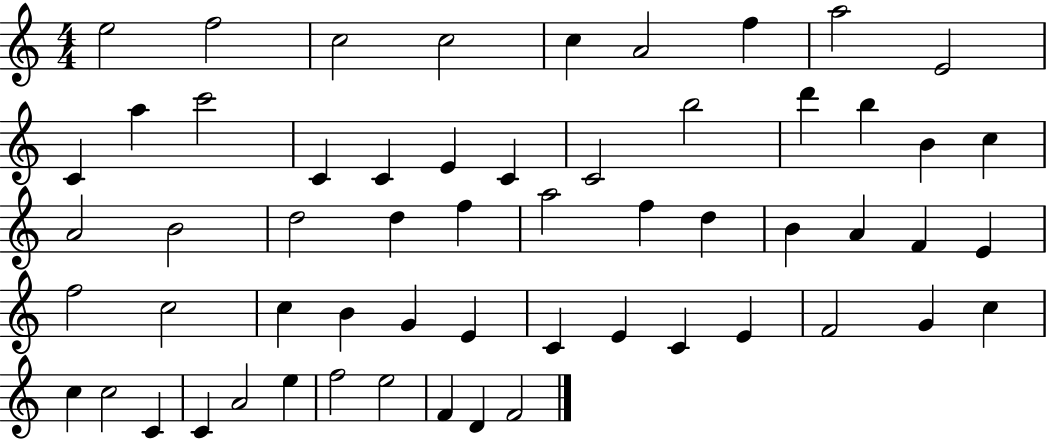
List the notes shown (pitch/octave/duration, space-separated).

E5/h F5/h C5/h C5/h C5/q A4/h F5/q A5/h E4/h C4/q A5/q C6/h C4/q C4/q E4/q C4/q C4/h B5/h D6/q B5/q B4/q C5/q A4/h B4/h D5/h D5/q F5/q A5/h F5/q D5/q B4/q A4/q F4/q E4/q F5/h C5/h C5/q B4/q G4/q E4/q C4/q E4/q C4/q E4/q F4/h G4/q C5/q C5/q C5/h C4/q C4/q A4/h E5/q F5/h E5/h F4/q D4/q F4/h